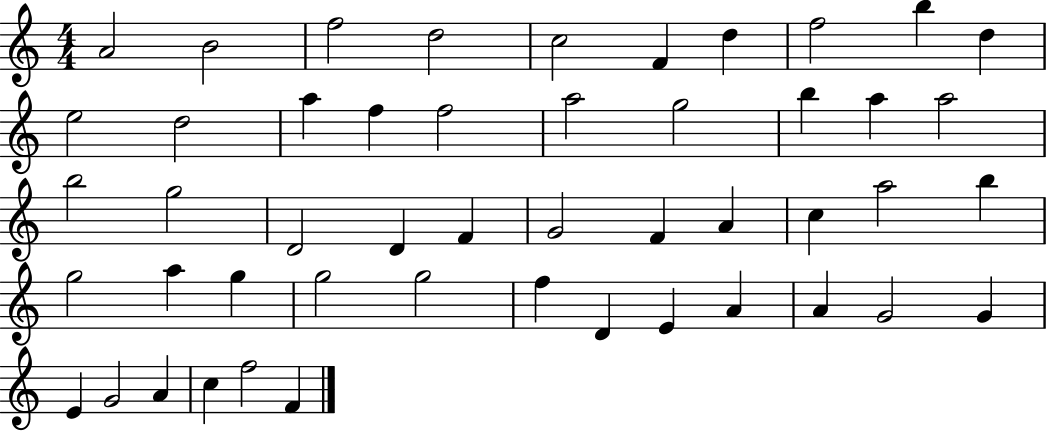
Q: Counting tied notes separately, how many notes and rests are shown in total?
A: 49